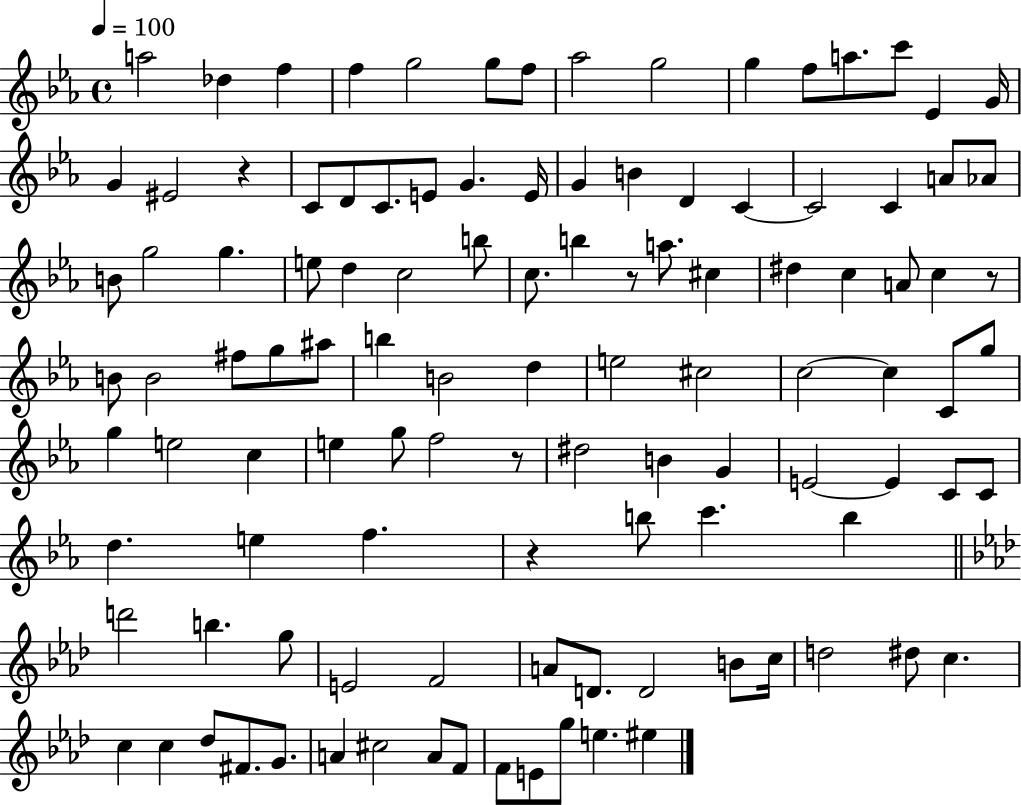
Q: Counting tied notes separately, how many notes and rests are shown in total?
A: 111